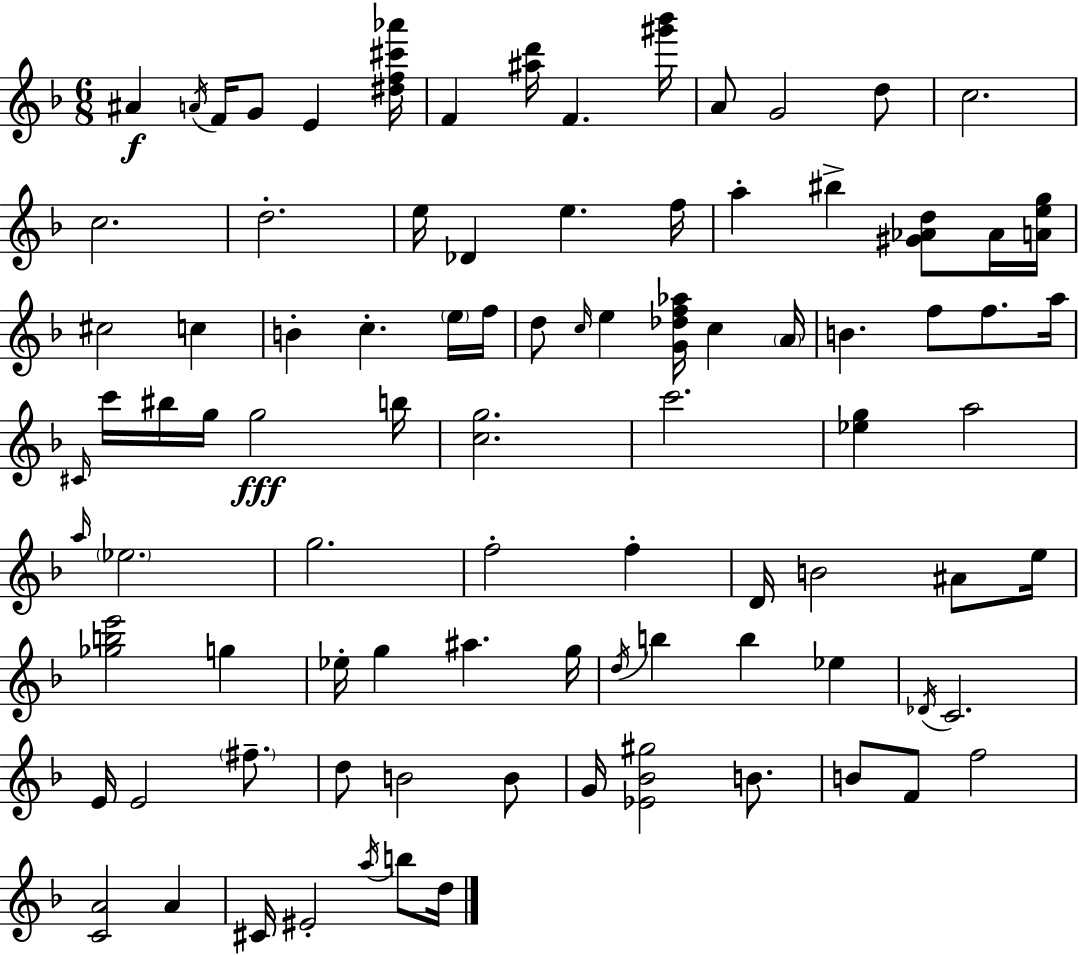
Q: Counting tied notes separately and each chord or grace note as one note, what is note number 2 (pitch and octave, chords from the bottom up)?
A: A4